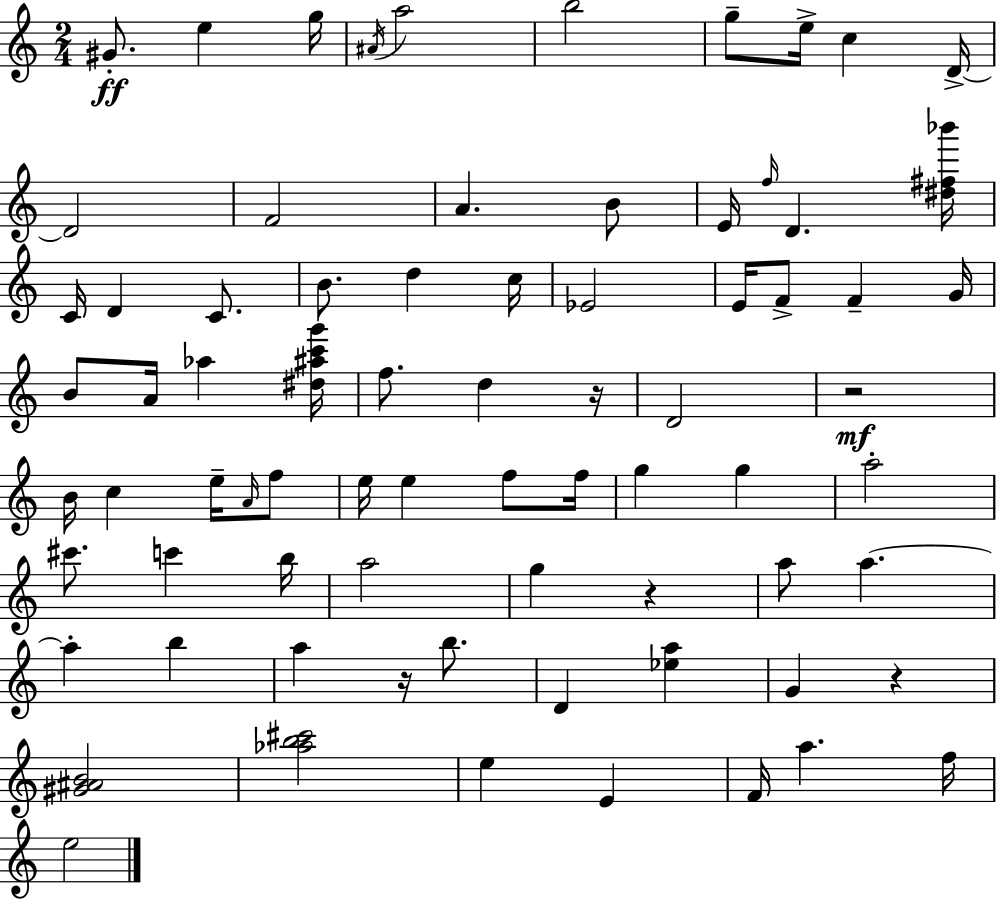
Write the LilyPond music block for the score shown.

{
  \clef treble
  \numericTimeSignature
  \time 2/4
  \key a \minor
  gis'8.-.\ff e''4 g''16 | \acciaccatura { ais'16 } a''2 | b''2 | g''8-- e''16-> c''4 d'16->~ | \break d'2 | f'2 | a'4. b'8 | e'16 \grace { f''16 } d'4. <dis'' fis'' bes'''>16 | \break c'16 d'4 c'8. | b'8. d''4 c''16 | ees'2 | e'16 f'8-> f'4-- g'16 | \break b'8 a'16 aes''4 <dis'' ais'' c''' g'''>16 | f''8. d''4 r16 | d'2 | r2\mf | \break b'16 c''4 e''16-- \grace { a'16 } f''8 | e''16 e''4 f''8 f''16 | g''4 g''4 | a''2-. | \break cis'''8. c'''4 b''16 | a''2 | g''4 r4 | a''8 a''4.~ | \break a''4-. b''4 | a''4 r16 b''8. | d'4 <ees'' a''>4 | g'4 r4 | \break <gis' ais' b'>2 | <aes'' b'' cis'''>2 | e''4 e'4 | f'16 a''4. f''16 | \break e''2 | \bar "|."
}